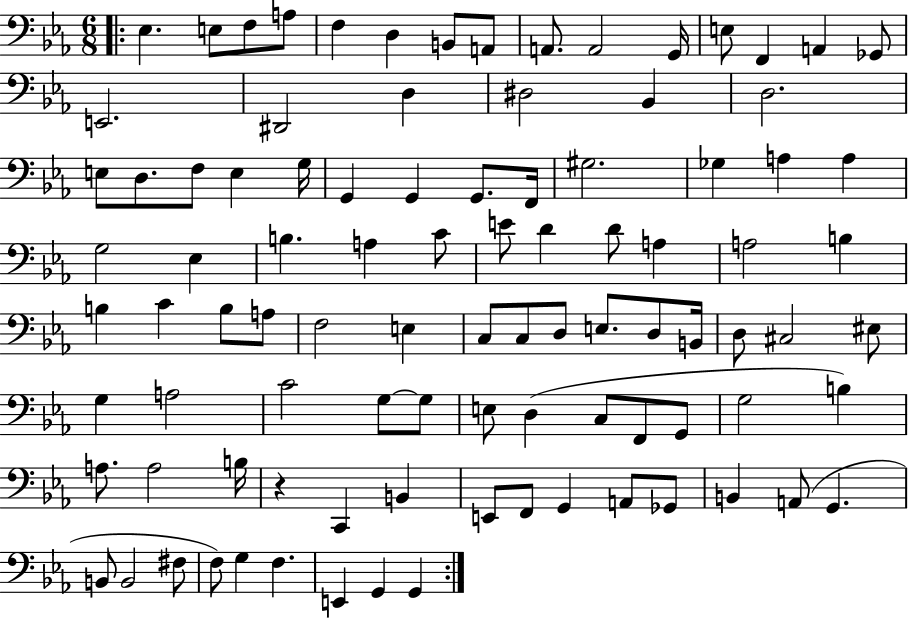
X:1
T:
M:6/8
L:1/8
K:Eb clef=bass
|: E,3 =E, F, =A, | F,2 D,2 =B,, =A,, | =A,,3/2 =A,,4 G,,/2 | =E, F,,2 =A,,2 _G,, |
=E,,6 | ^D,,4 =D,2 | ^D,4 B,,2 | D,6 |
=E, D,3/2 F, =E,2 G,/2 | G,,2 G,,2 G,,3/2 F,,/2 | ^G,6 | _G,2 =A,2 =A,2 |
G,4 E,2 | =B,3 =A,2 C | =E D2 D =A,2 | =A,4 =B,2 |
=B,2 C2 =B, =A, | F,4 =E,2 | C, C, D, =E,3/2 D, =B,,/2 | D, ^C,4 ^E, |
G,2 =A,4 | C4 G,- G, | =E, (D,2 C, F,, G,, | G,4 =B,2) |
=A,3/2 =A,4 =B,/2 | z2 C,,2 =B,,2 | =E,, F,, G,,2 =A,, _G,, | =B,,2 (=A,, G,,3 |
=B,, =B,,4 ^F, | F,) G,2 F,3 | =E,,2 G,,2 G,,2 :|